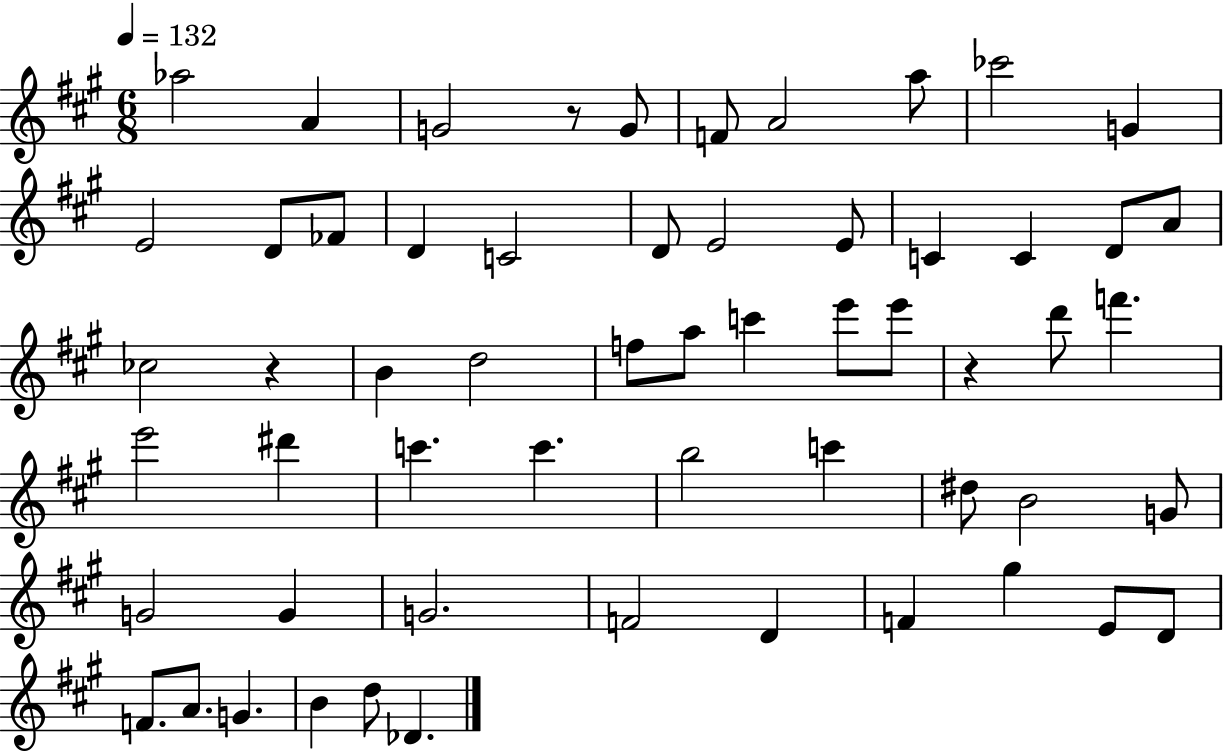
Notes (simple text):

Ab5/h A4/q G4/h R/e G4/e F4/e A4/h A5/e Cb6/h G4/q E4/h D4/e Fb4/e D4/q C4/h D4/e E4/h E4/e C4/q C4/q D4/e A4/e Cb5/h R/q B4/q D5/h F5/e A5/e C6/q E6/e E6/e R/q D6/e F6/q. E6/h D#6/q C6/q. C6/q. B5/h C6/q D#5/e B4/h G4/e G4/h G4/q G4/h. F4/h D4/q F4/q G#5/q E4/e D4/e F4/e. A4/e. G4/q. B4/q D5/e Db4/q.